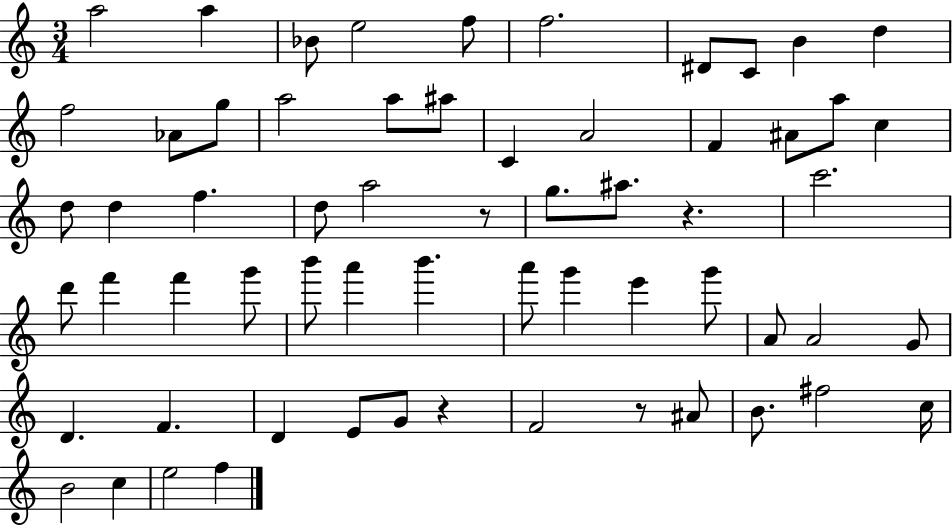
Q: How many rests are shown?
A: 4